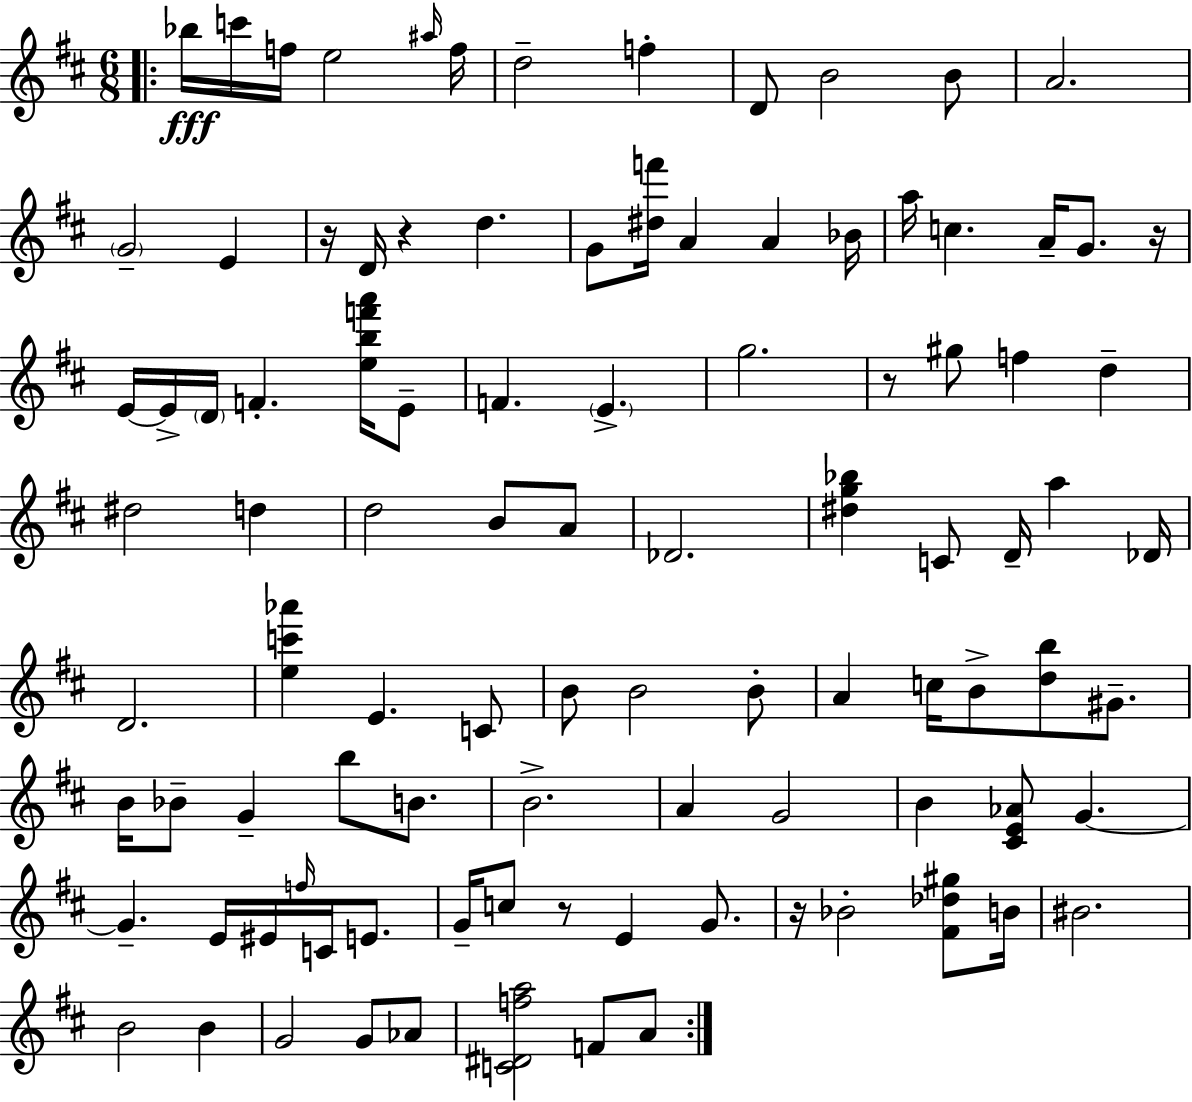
Bb5/s C6/s F5/s E5/h {A#5/s} F5/s D5/h F5/q D4/e B4/h B4/e A4/h. G4/h E4/q R/s D4/s R/q D5/q. G4/e [D#5,F6]/s A4/q A4/q Bb4/s A5/s C5/q. A4/s G4/e. R/s E4/s E4/s D4/s F4/q. [E5,B5,F6,A6]/s E4/e F4/q. E4/q. G5/h. R/e G#5/e F5/q D5/q D#5/h D5/q D5/h B4/e A4/e Db4/h. [D#5,G5,Bb5]/q C4/e D4/s A5/q Db4/s D4/h. [E5,C6,Ab6]/q E4/q. C4/e B4/e B4/h B4/e A4/q C5/s B4/e [D5,B5]/e G#4/e. B4/s Bb4/e G4/q B5/e B4/e. B4/h. A4/q G4/h B4/q [C#4,E4,Ab4]/e G4/q. G4/q. E4/s E#4/s {F5/s} C4/s E4/e. G4/s C5/e R/e E4/q G4/e. R/s Bb4/h [F#4,Db5,G#5]/e B4/s B#4/h. B4/h B4/q G4/h G4/e Ab4/e [C4,D#4,F5,A5]/h F4/e A4/e